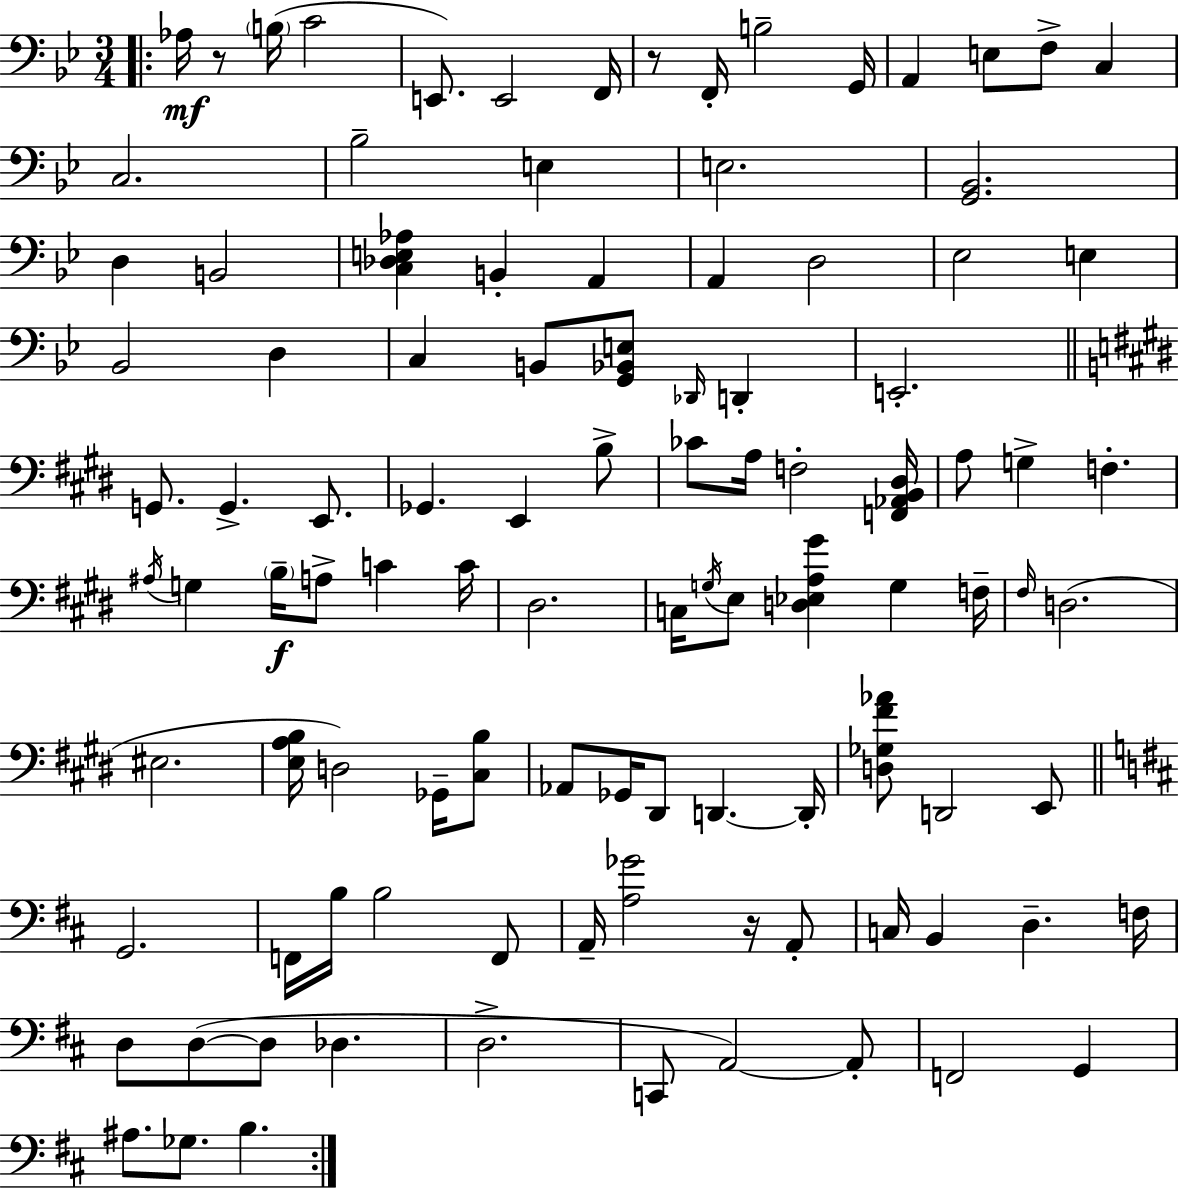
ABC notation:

X:1
T:
M:3/4
L:1/8
K:Bb clef=bass
|: !mf!_A,/2 z (=B,/2 C4 | =E,,3/2) =E,,4 F,,/2 | z .F,,/2 !tenuto!=B,4 G,,/2 | A,,2 =E, !accent!F, C,2 |
C,6 | !tenuto!B,4 =E,2 | =E,6 | [G,,B,,]6 |
D,2 =B,,4 | [C,_D,=E,_A,]2 .=B,,2 =A,,2 | A,,2 D,4 | E,4 =E,2 |
B,,4 D,2 | C,2 =B,, [G,,_B,,=E,] {_D,,/2} .=D,,2 | .=E,,6 ||
K:E clef=bass
=G,,3/2 !accent!=G,,3 E,,3/2 | _G,,3 E,,2 !accent!B, | _C A,/2 .=F,4 [=F,,_A,,B,,D,]/2 | A, !accent!=G,2 .=F,3 |
{/^A,/2} =G,2 !f!!tenuto!B,/2 !accent!=A, =C2 =C/2 | D,6 | =C,/2 {/=G,/2} E, [=D,_E,A,^G]2 =G,2 !tenuto!=F,/2 | {F,/2} (=D,6 |
^E,6 | [E,A,B,]/2 =D,4) !tenuto!_G,,/2 [C,B,] | _A,, _G,,/2 D,, =D,,3- .=D,,/2 | [=D,_G,F_A] =D,,4 E,, ||
K:D clef=bass
G,,6 | =F,,/2 B,/2 B,4 =F,, | !tenuto!A,,/2 [A,_G]4 z/2 .A,, | =C,/2 B,,2 !tenuto!D,3 =F,/2 |
D, (D,- D, _D,3 | !accent!D,6 | =C,, A,,4-) .A,, | =F,,4 G,,2 |
^A,3/2 _G,3/2 B,3 :|